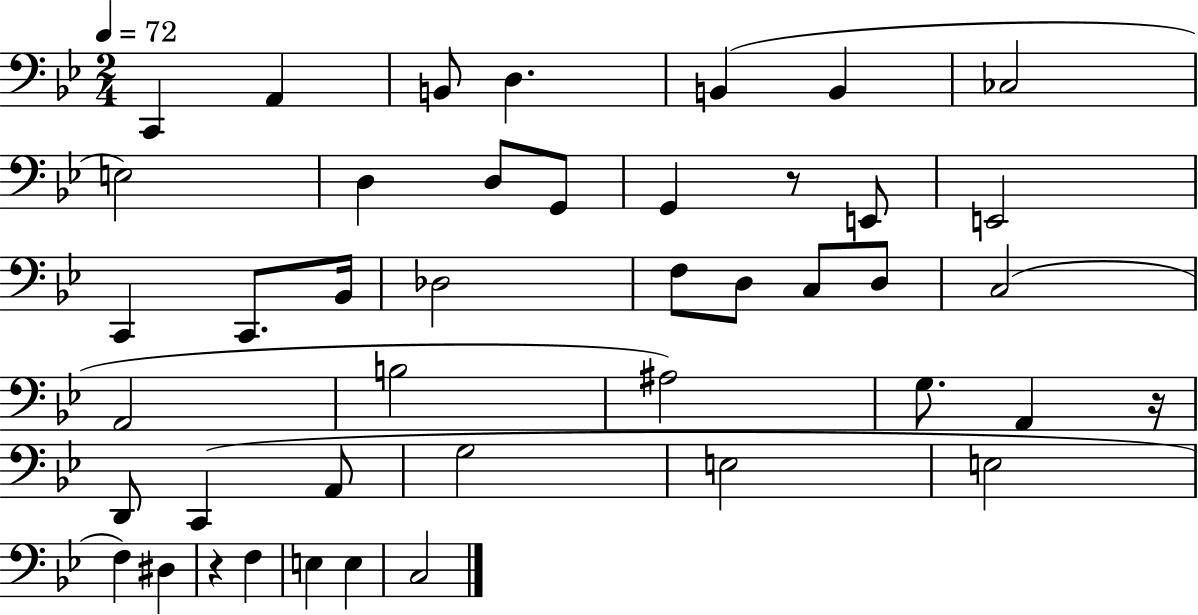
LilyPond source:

{
  \clef bass
  \numericTimeSignature
  \time 2/4
  \key bes \major
  \tempo 4 = 72
  c,4 a,4 | b,8 d4. | b,4( b,4 | ces2 | \break e2) | d4 d8 g,8 | g,4 r8 e,8 | e,2 | \break c,4 c,8. bes,16 | des2 | f8 d8 c8 d8 | c2( | \break a,2 | b2 | ais2) | g8. a,4 r16 | \break d,8 c,4( a,8 | g2 | e2 | e2 | \break f4) dis4 | r4 f4 | e4 e4 | c2 | \break \bar "|."
}